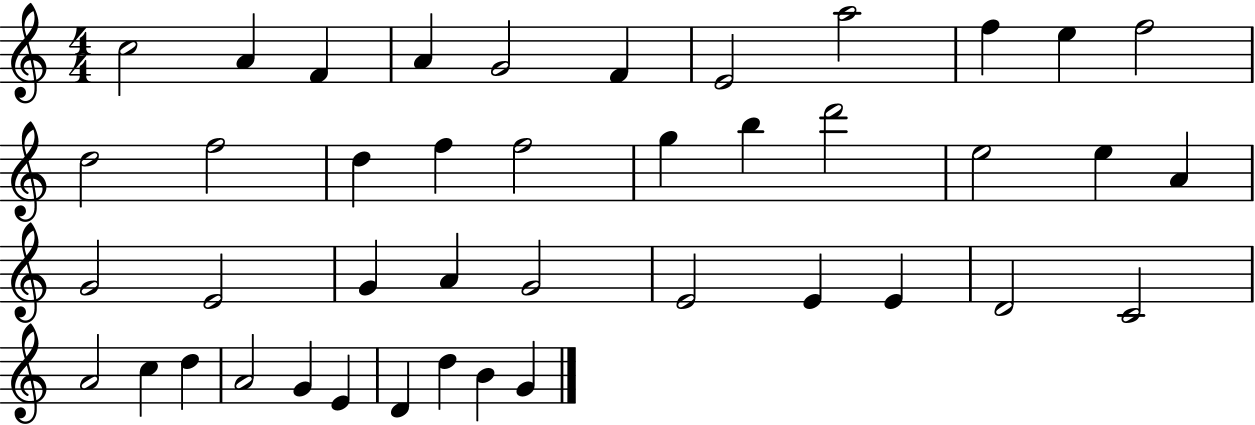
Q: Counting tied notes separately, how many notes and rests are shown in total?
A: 42